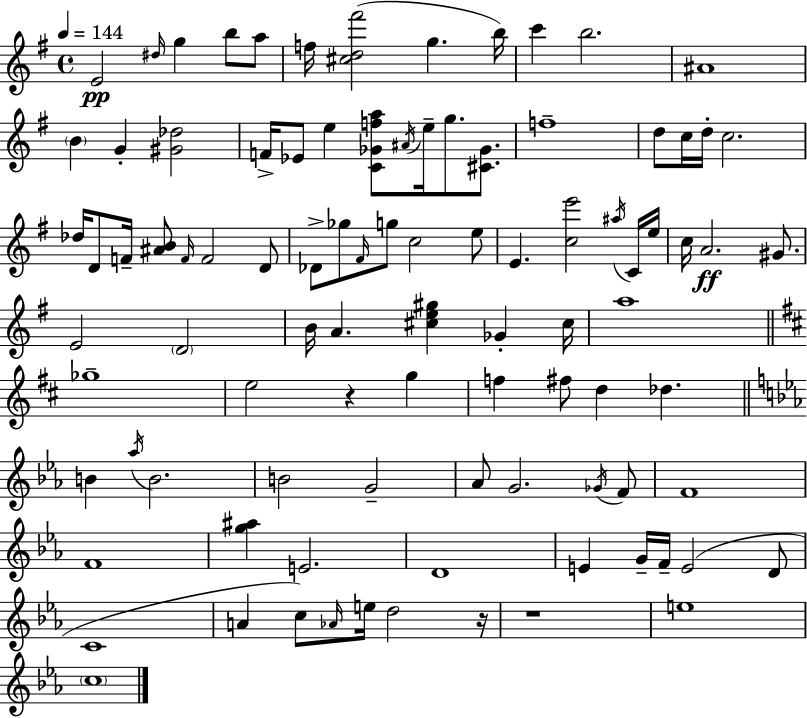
X:1
T:
M:C
L:1/8
Q:1/4=144
K:Em
!pp!E4 {^d/2} g2 b a | =f/2 ([^cd^f']4 g3 b/2) | c'2 b6 | ^A8 |
B2 .G2 [^G_d]4 | !accent!=F/2 _E =e2 [C_G=fa] {/^A/2} !tenuto!=e/2 =g3/2 [^C_G]3/2 | !tenuto!=f8 | d c/2 .d/2 c6 |
_d/2 =D !tenuto!=F/2 [^AB] {=F/2} =F4 =D | !accent!_D _g {F/2} =g c4 e | E3 [ce']4 {/^a/2} C/2 e/2 | c/2 !ff!A6 ^G3/2 |
E4 D4 | B/2 A3 [^ce^g]2 ._G2 ^c/2 | a8 ||
K:Bm
!tenuto!_g8 | e4 z2 g2 | =f2 ^f d2 _d3 ||
K:Eb
=B2 {/a/2} =B6 | =B4 !tenuto!G4 | A G6 {/_G/2} F | F8 |
F8 | [g^a]2 =E6 | D8 | =E2 !tenuto!G/2 !tenuto!F/2 (=E4 D |
C8 | =A2 c) {_A/2} =e/2 d4 z/2 | z8 | =e8 |
c8 |]